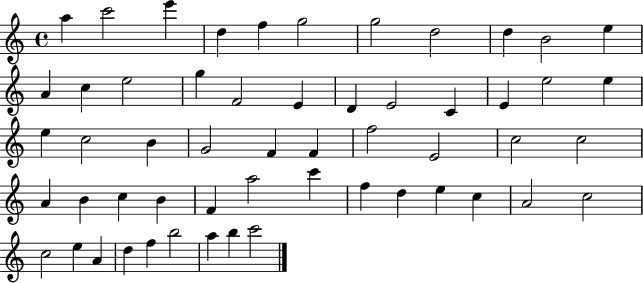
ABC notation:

X:1
T:
M:C
L:1/8
K:C
a2 c'4 e'2 | d2 f2 g4 | g4 d4 | d2 B4 e2 |
A2 c2 e4 | g2 F4 E2 | D2 E4 C2 | E2 e4 e2 |
e2 c4 B2 | G4 F2 F2 | f4 E4 | c4 c4 |
A2 B2 c2 B2 | F2 a4 c'2 | f2 d2 e2 c2 | A4 c4 |
c4 e2 A2 | d2 f2 b4 | a2 b2 c'4 |]